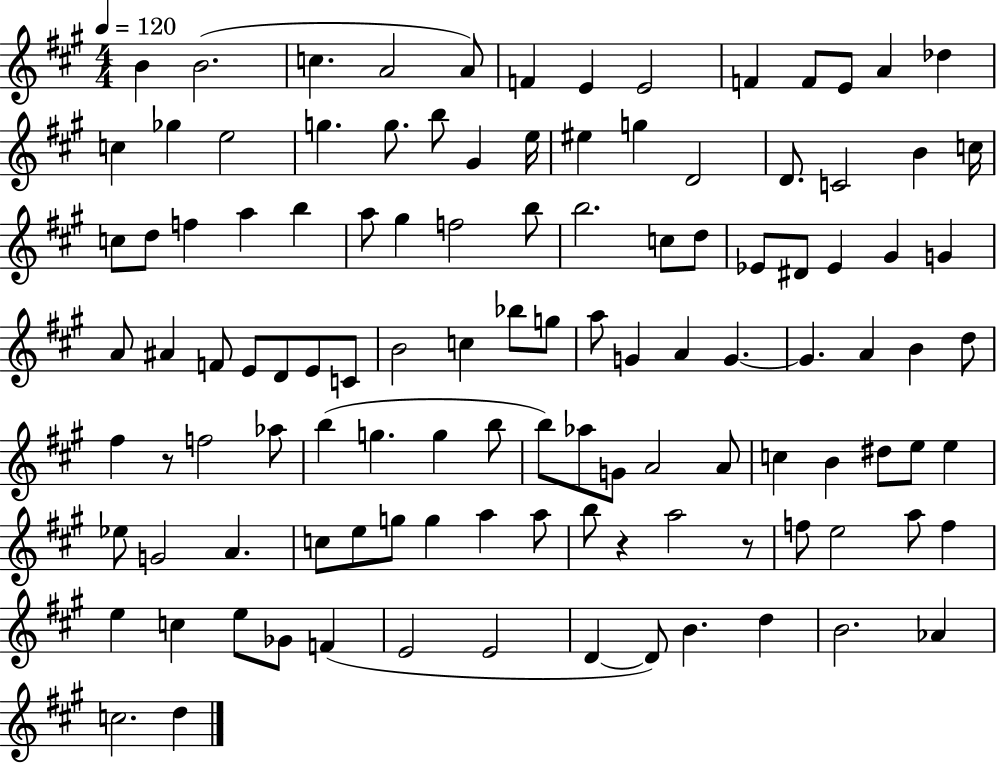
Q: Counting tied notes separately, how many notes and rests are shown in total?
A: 114